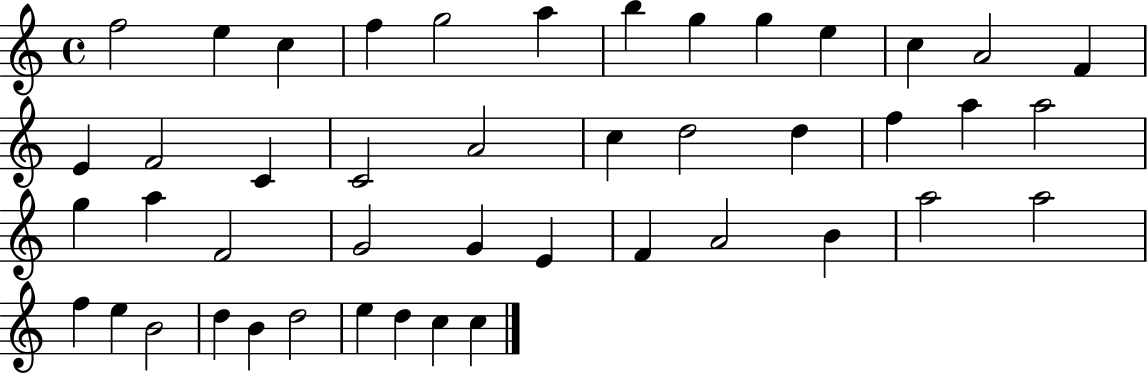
X:1
T:
M:C
L:1/8
K:C
f4 e2 c2 | f2 g4 a2 | b2 g2 g2 e2 | c2 A4 F2 |
E2 F4 C2 | C4 A4 | c2 d4 d2 | f2 a2 a4 |
g2 a2 F4 | G4 G2 E2 | F2 A4 B2 | a4 a4 |
f2 e2 B4 | d2 B2 d4 | e2 d2 c2 c2 |]